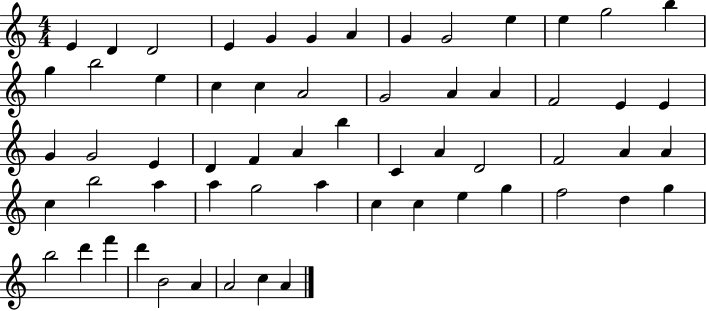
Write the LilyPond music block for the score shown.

{
  \clef treble
  \numericTimeSignature
  \time 4/4
  \key c \major
  e'4 d'4 d'2 | e'4 g'4 g'4 a'4 | g'4 g'2 e''4 | e''4 g''2 b''4 | \break g''4 b''2 e''4 | c''4 c''4 a'2 | g'2 a'4 a'4 | f'2 e'4 e'4 | \break g'4 g'2 e'4 | d'4 f'4 a'4 b''4 | c'4 a'4 d'2 | f'2 a'4 a'4 | \break c''4 b''2 a''4 | a''4 g''2 a''4 | c''4 c''4 e''4 g''4 | f''2 d''4 g''4 | \break b''2 d'''4 f'''4 | d'''4 b'2 a'4 | a'2 c''4 a'4 | \bar "|."
}